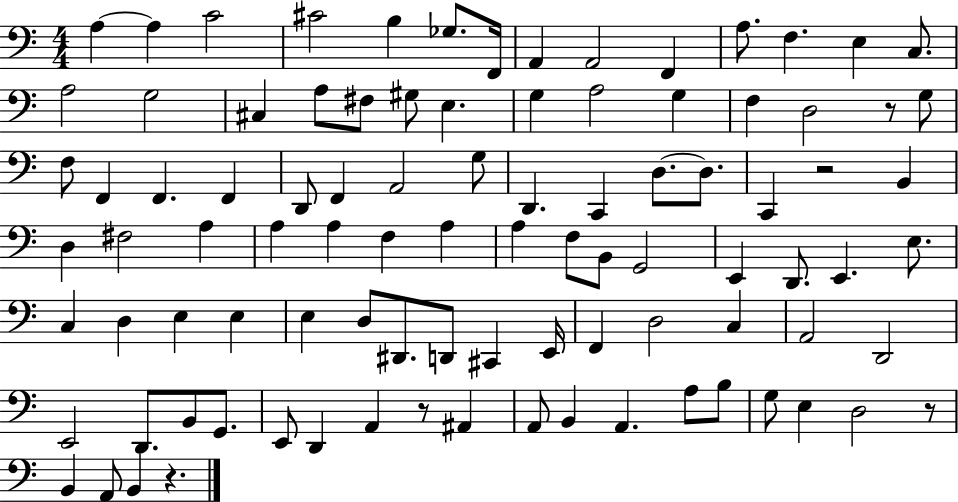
X:1
T:
M:4/4
L:1/8
K:C clef=bass
A,2- A,2 C4 | ^C4 B,2 _G,3/2 F,,/2 | A,,2 A,,4 F,,2 | A,3/2 F,3 E,2 C,3/2 |
A,4 G,4 | ^C,2 A, ^F, ^G, E,3 | G,2 A,4 G,2 | F,2 D,4 z G, |
F, F,,2 F,,3 F,,2 | D,, F,,2 A,,4 G, | D,,3 C,,2 D,3/2- D,3/2 | C,,2 z4 B,,2 |
D,2 ^F,4 A,2 | A,2 A,2 F,2 A,2 | A,2 F, B,, G,,4 | E,,2 D,,3/2 E,,3 E,3/2 |
C,2 D,2 E,2 E,2 | E,2 D, ^D,,3/2 =D,, ^C,,2 E,,/2 | F,,2 D,4 C,2 | A,,4 D,,4 |
E,,4 D,,3/2 B,, G,,3/2 | E,, D,,2 A,,2 z ^A,,2 | A,, B,,2 A,,3 A, B, | G, E,2 D,4 z |
B,,2 A,, B,,2 z3 |]